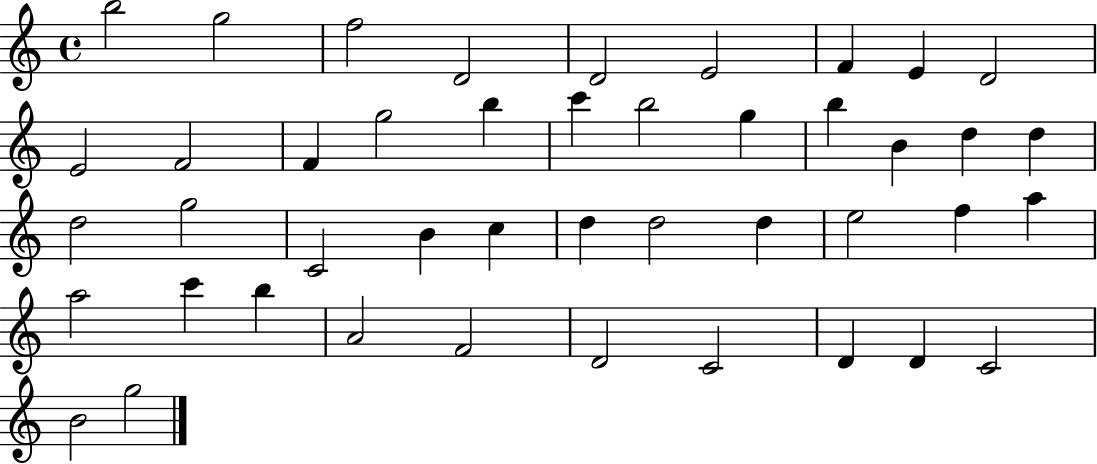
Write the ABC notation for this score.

X:1
T:
M:C
L:1/8
K:C
b4 g4 | f4 D4 | D4 E4 | F2 E2 D4 |
E4 F4 | F2 g4 b2 | c'2 b4 g2 | b2 B2 d2 d2 |
d4 g4 | C4 B2 c2 | d2 d4 d2 | e4 f2 a2 |
a4 c'2 b2 | A4 F4 | D4 C4 | D2 D2 C4 |
B4 g4 |]